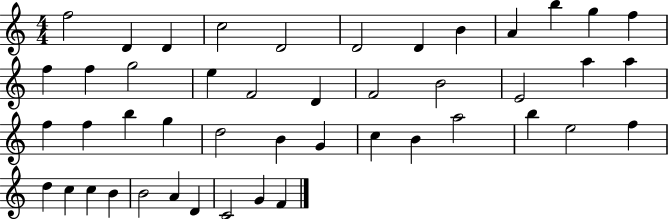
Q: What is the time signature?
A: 4/4